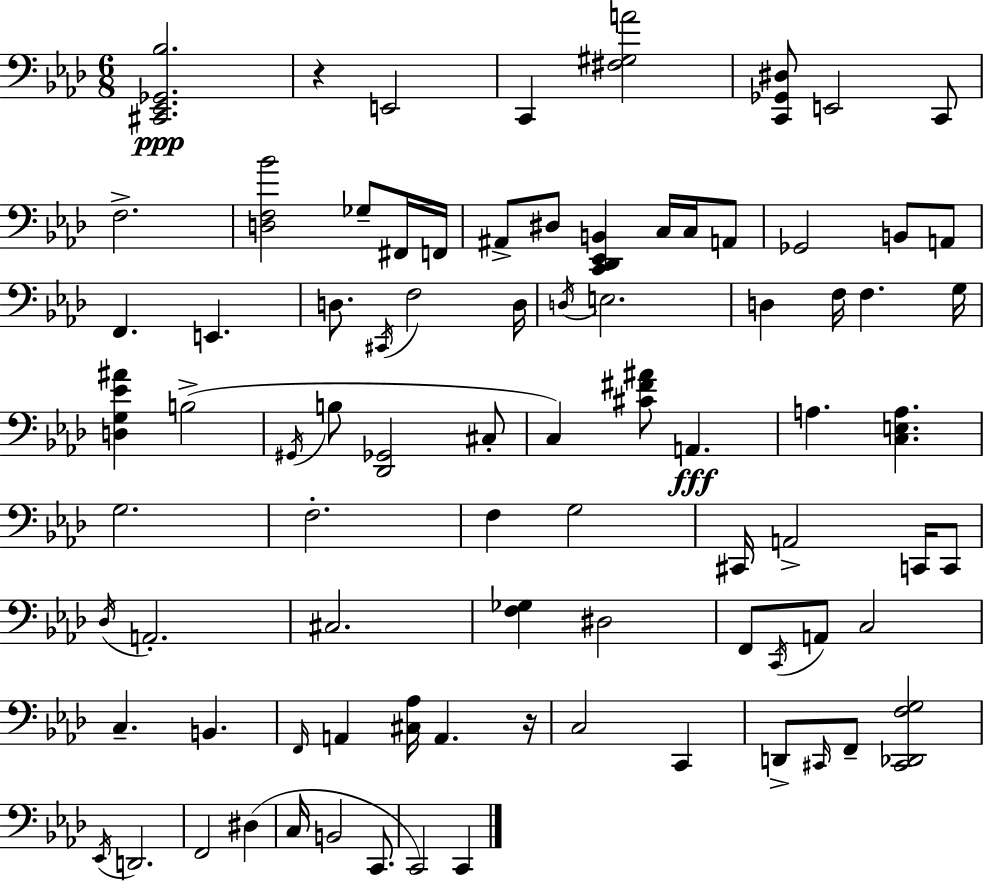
X:1
T:
M:6/8
L:1/8
K:Ab clef=bass
!ppp![^C,,E,,_G,,B,]6 | z2 =E,,4 | C,,2 [^F,^G,=A]4 | [C,,_G,,^D,] =E,,4 C,, |
!accent!F,6 | [=D,F,B]4 !tenuto!_G, ^F,,/2 =F,,/2 | !accent!^A,, ^D, [C,,_D,,E,,=B,,]2 C,/2 C,/2 =A,, | _G,,4 =B,, =A,, |
F,,3 =E,,3 | =D,3/2 {/^C,,/2} F,4 =D,/2 | {/=D,/2} =E,6 | =D,2 F,/2 F,3 G,/2 |
[=D,G,E^A]2 (!accent!=B,4 | {/^G,,/2} =B, [D,,_G,,]4 .^C, | C,2) [^C^F^A] !fff!=A,,3 | =A,3 [C,=E,=A,]3 |
G,6 | .F,6 | F,2 G,4 | ^C,,/2 !accent!=A,,4 =C,,/2 =C,, |
{/D,/2} .=A,,6 | ^C,6 | [F,_G,]2 ^D,4 | F,, {/C,,/2} =A,, C,4 |
!tenuto!C,3 =B,,3 | {F,,/2} =A,,2 [^C,_A,]/2 =A,,3 z/2 | C,4 C,,2 | !accent!=D,, {^C,,/2} !tenuto!F,, [^C,,_D,,F,G,]4 |
{/E,,/2} =D,,6 | F,,4 (^D,2 | C,/2 =B,,4 C,,3/2 | C,,4) C,,2 |]